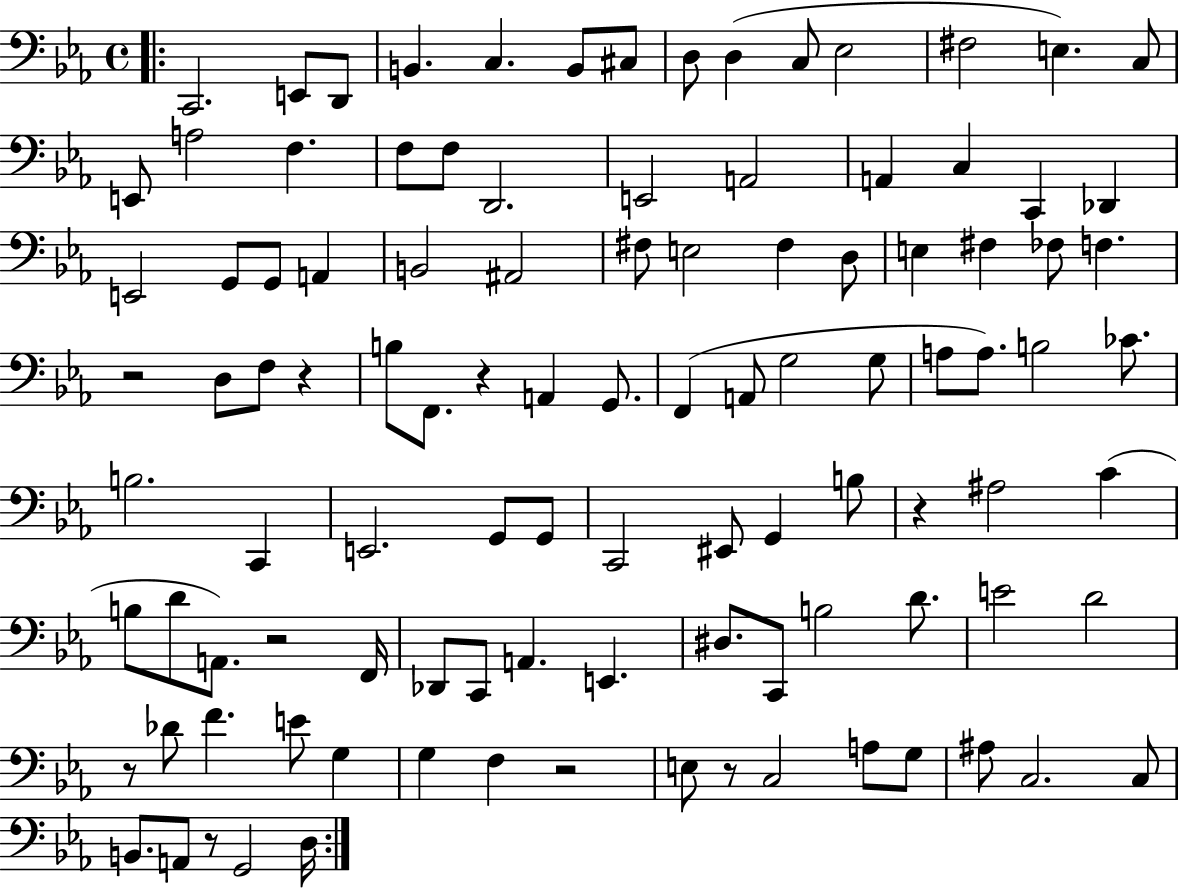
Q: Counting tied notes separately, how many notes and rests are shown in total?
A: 105